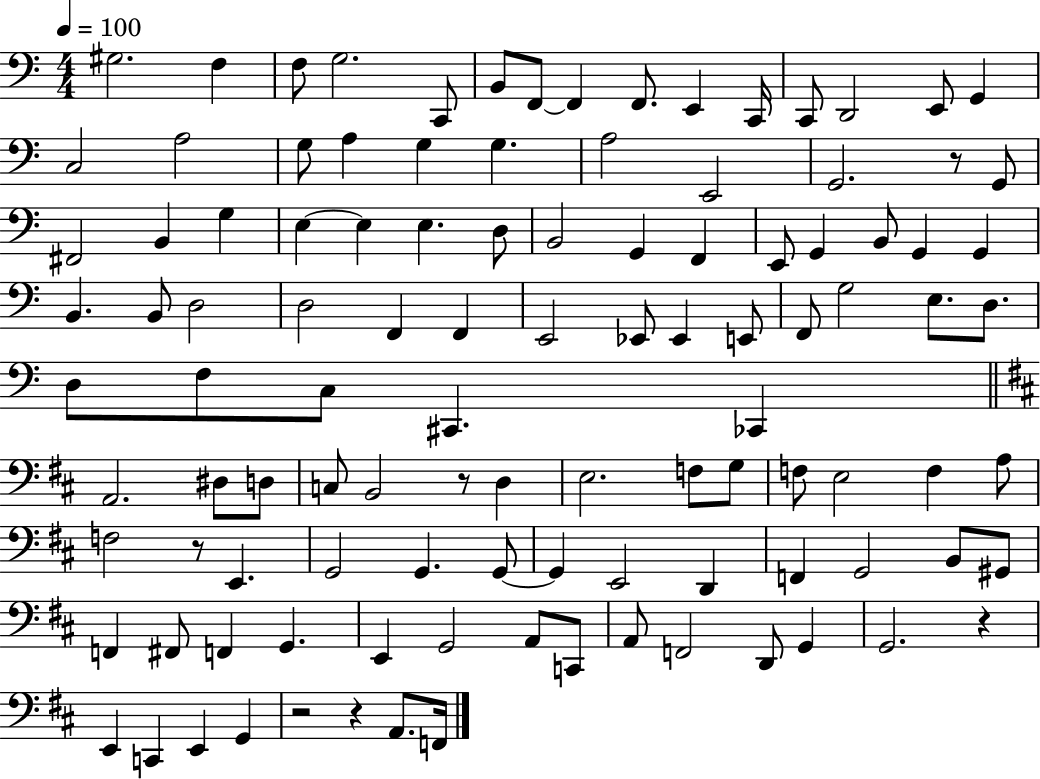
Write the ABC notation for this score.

X:1
T:
M:4/4
L:1/8
Q:1/4=100
K:C clef=bass
^G,6 F,2 | F, G,6 C,, | B,, F,,- F,,2 F,,3/2 E,,2 C,,/2 | C,, D,,4 E,, G,,2 |
C,4 A,4 | G, A,2 G,2 G,3 | A,4 E,,4 | G,,6 z G,, |
^F,,4 B,,2 G,2 | E,2- E,2 E,3 D, | B,,4 G,,2 F,,2 | E,, G,,2 B,, G,,2 G,,2 |
B,,3 B,, D,4 | D,4 F,,2 F,,2 | E,,4 _E,, _E,,2 =E,, | F,, G,4 E,3/2 D,3/2 |
D, F, C, ^C,,3 _C,,2 ||
K:D clef=bass
A,,6 ^D, =D, | =C, B,,4 z D,2 | E,6 =F, G, | =F, E,4 =F,2 A, |
=F,4 z E,,3 | G,,4 G,,3 G,,- | G,,2 E,,4 D,,2 | =F,,2 G,,4 B,, ^G,, |
=F,,2 ^F,, =F,,2 G,,3 | E,,2 G,,4 A,, =C,, | A,, =F,,4 D,, G,,2 | G,,6 z2 |
E,,2 =C,,2 E,,2 G,,2 | z4 z2 A,,3/2 =F,,/2 |]